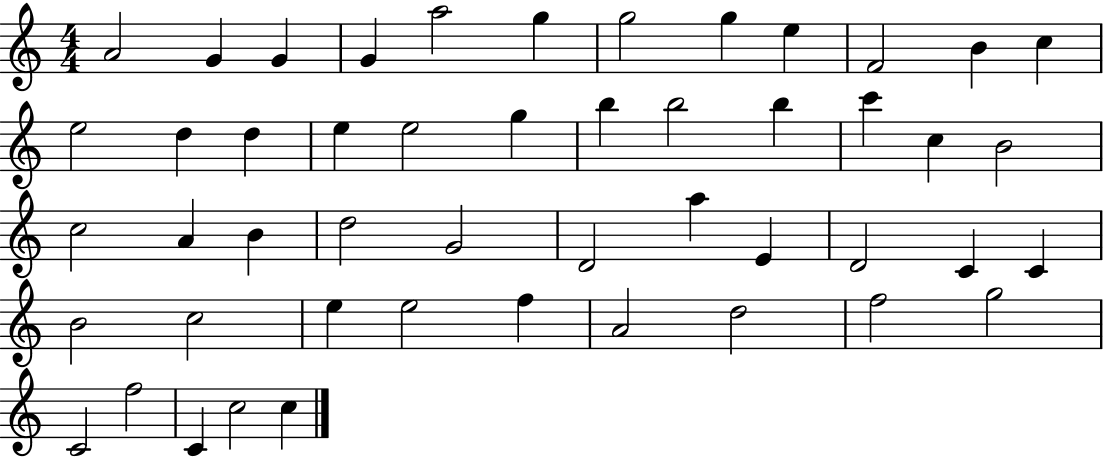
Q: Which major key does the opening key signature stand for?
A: C major